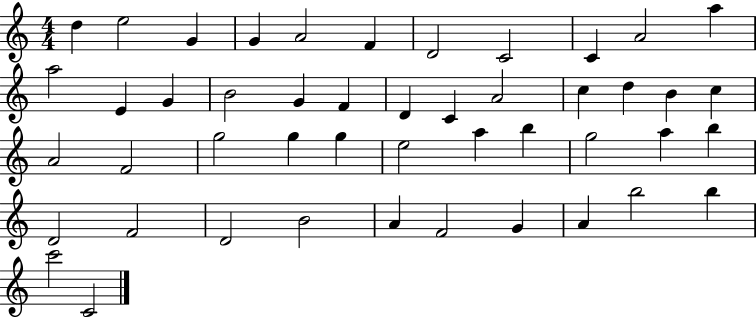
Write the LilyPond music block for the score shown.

{
  \clef treble
  \numericTimeSignature
  \time 4/4
  \key c \major
  d''4 e''2 g'4 | g'4 a'2 f'4 | d'2 c'2 | c'4 a'2 a''4 | \break a''2 e'4 g'4 | b'2 g'4 f'4 | d'4 c'4 a'2 | c''4 d''4 b'4 c''4 | \break a'2 f'2 | g''2 g''4 g''4 | e''2 a''4 b''4 | g''2 a''4 b''4 | \break d'2 f'2 | d'2 b'2 | a'4 f'2 g'4 | a'4 b''2 b''4 | \break c'''2 c'2 | \bar "|."
}